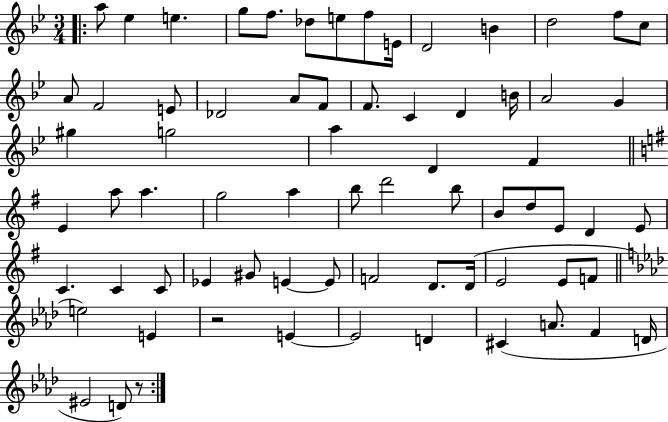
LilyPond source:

{
  \clef treble
  \numericTimeSignature
  \time 3/4
  \key bes \major
  \repeat volta 2 { \bar ".|:" a''8 ees''4 e''4. | g''8 f''8. des''8 e''8 f''8 e'16 | d'2 b'4 | d''2 f''8 c''8 | \break a'8 f'2 e'8 | des'2 a'8 f'8 | f'8. c'4 d'4 b'16 | a'2 g'4 | \break gis''4 g''2 | a''4 d'4 f'4 | \bar "||" \break \key g \major e'4 a''8 a''4. | g''2 a''4 | b''8 d'''2 b''8 | b'8 d''8 e'8 d'4 e'8 | \break c'4. c'4 c'8 | ees'4 gis'8 e'4~ e'8 | f'2 d'8. d'16( | e'2 e'8 f'8 | \break \bar "||" \break \key aes \major e''2) e'4 | r2 e'4~ | e'2 d'4 | cis'4( a'8. f'4 d'16 | \break eis'2 d'8) r8 | }
}